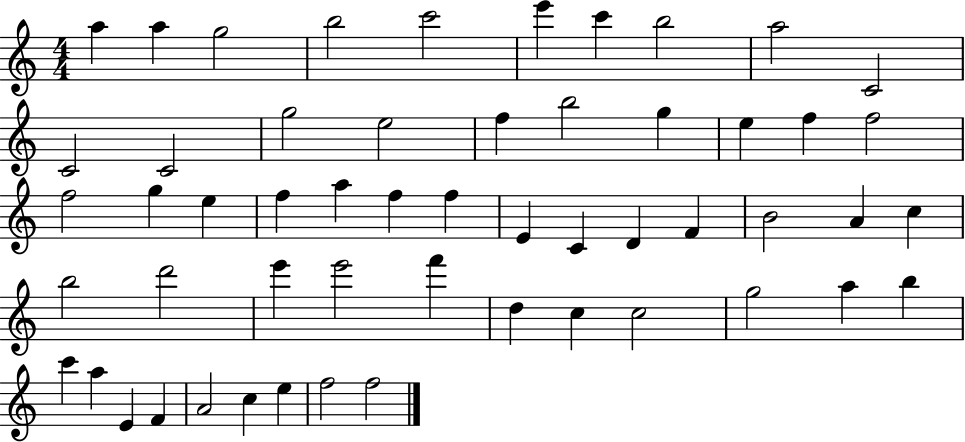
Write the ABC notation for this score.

X:1
T:
M:4/4
L:1/8
K:C
a2 a2 g4 | b4 c'4 | e'2 c'2 b4 | a4 C4 |
C4 C4 | g4 e4 | f2 b4 g2 | e2 f2 f4 |
f4 g2 e2 | f2 a2 f2 f2 | E2 C2 D2 F2 | B4 A2 c2 |
b4 d'4 | e'2 e'4 f'2 | d2 c2 c4 | g4 a2 b2 |
c'2 a2 E2 F2 | A4 c2 e2 | f4 f4 |]